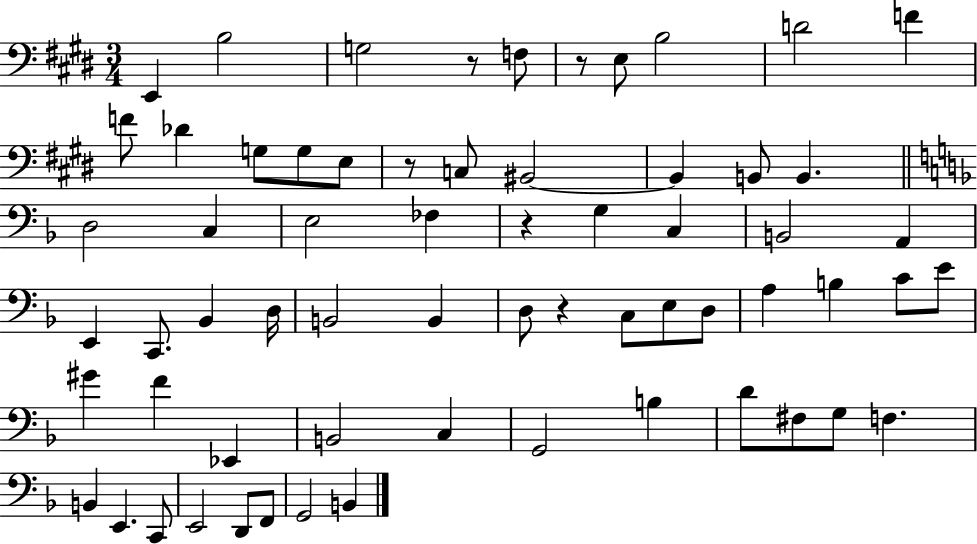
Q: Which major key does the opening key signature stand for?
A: E major